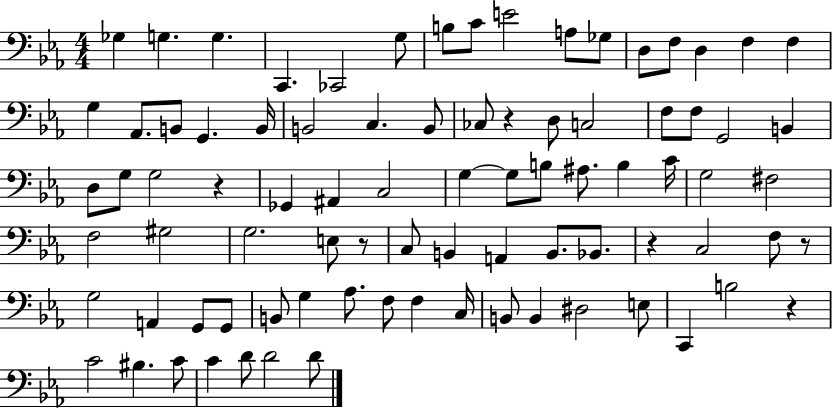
X:1
T:
M:4/4
L:1/8
K:Eb clef=bass
_G,2 =G,3 =G,3 | C,,3 _C,,4 G, | =B, C =E4 =A, _G, | D, F, D,2 F,2 F,2 |
G,2 A,,3/2 =B,, G,,3 =B,,/2 | =B,,4 C,3 =B,, | _C, z2 D, =C,4 | F, F, G,,4 =B,,2 |
D, G, G,4 z2 | _G,,2 ^A,,2 C,4 | G,2- G, =B, ^A,3/2 =B,2 C/2 | G,4 ^F,4 |
F,4 ^G,4 | G,6 =E, z | C, =B,,2 =A,,2 =B,,3/2 _B,,3/2 | z2 C,4 F, z |
G,4 =A,,2 G,, G,, | =B,, G,2 A,3/2 F, F,2 C,/2 | =B,, =B,,2 ^D,4 =E, | C,,2 =B,4 z2 |
C4 ^B,3 C | C2 D D4 D |]